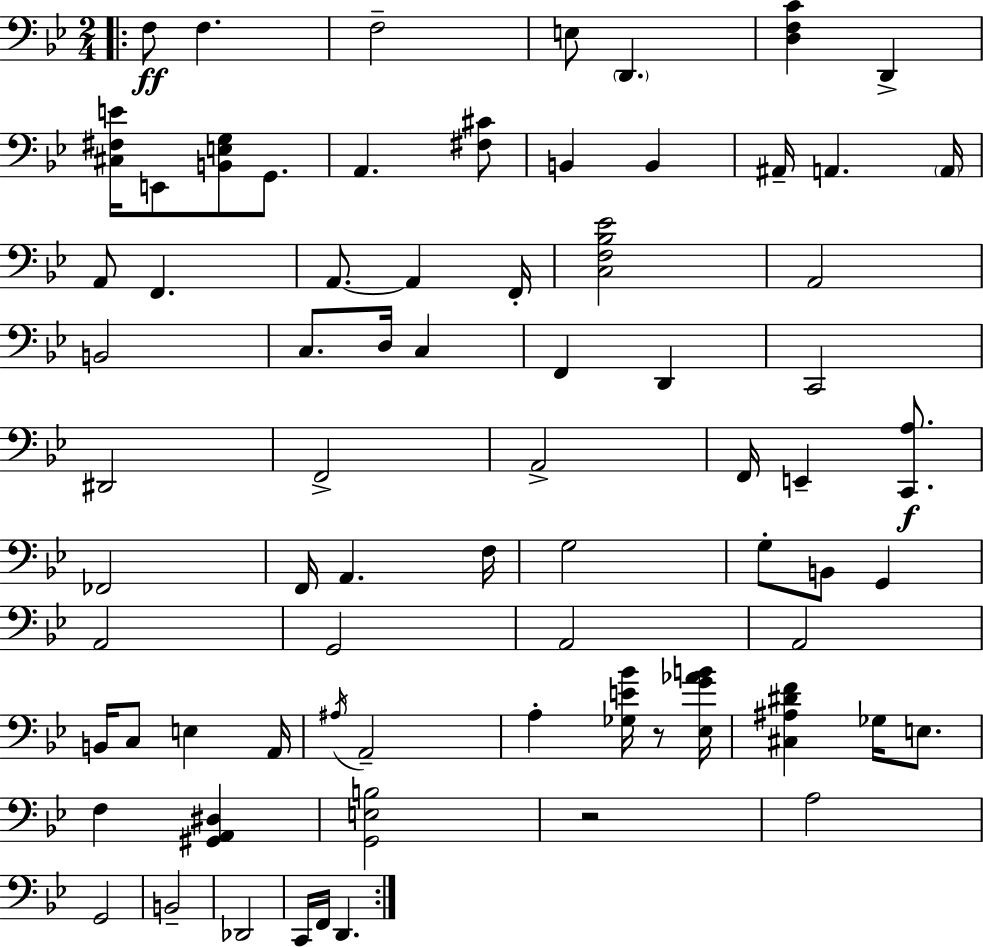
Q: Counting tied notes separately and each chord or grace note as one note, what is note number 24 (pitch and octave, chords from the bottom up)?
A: [C3,F3,Bb3,Eb4]